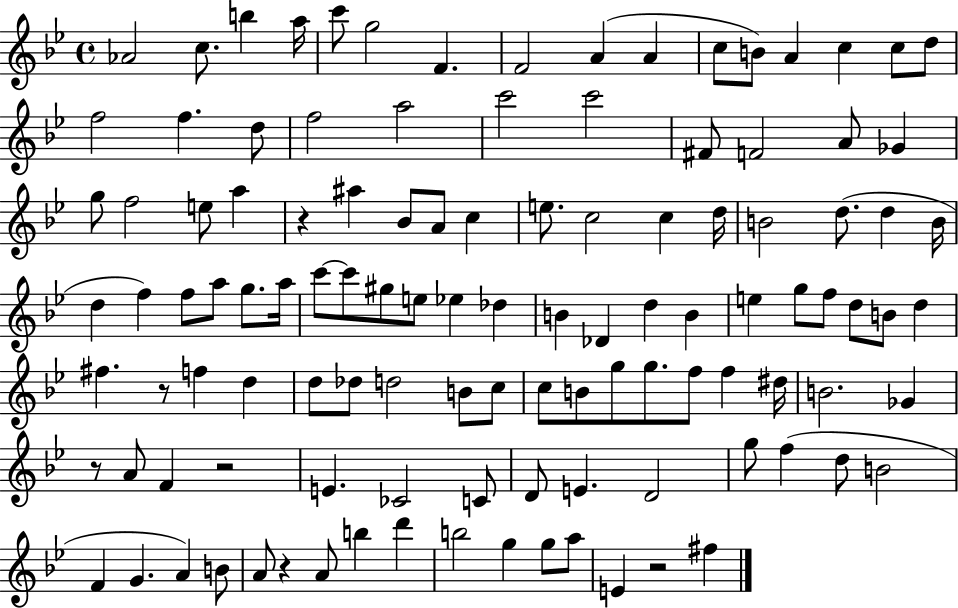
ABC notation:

X:1
T:
M:C
L:1/8
K:Bb
_A4 c3/2 =b2 =a/2 | c' g4 F3 | F4 (A2 A2 | c =B) A2 c2 c d |
f4 f3 d | f4 a4 | c'4 c'4 | ^F =F4 A _G2 |
g f4 =e a2 | z2 ^a2 B =A c2 | =e3/2 c4 c2 d/2 | =B4 (d3/2 d2 =B/2 |
d2 f2) f a g3/2 a/2 | c'- c' ^g =e _e2 _d2 | =B2 _D2 =d2 =B2 | =e2 g f d =B d2 |
^f3 z =f2 d2 | d _d =d4 =B c | c =B g g3/2 f f2 ^d/2 | =B6 _G2 |
z A F2 z4 | =E3 _C4 =C | D =E3 D4 | g (f2 d =B4 |
F2 G3 A2) =B | A z2 A =b2 d'2 | =b4 g2 g a | =E2 z4 ^f2 |]